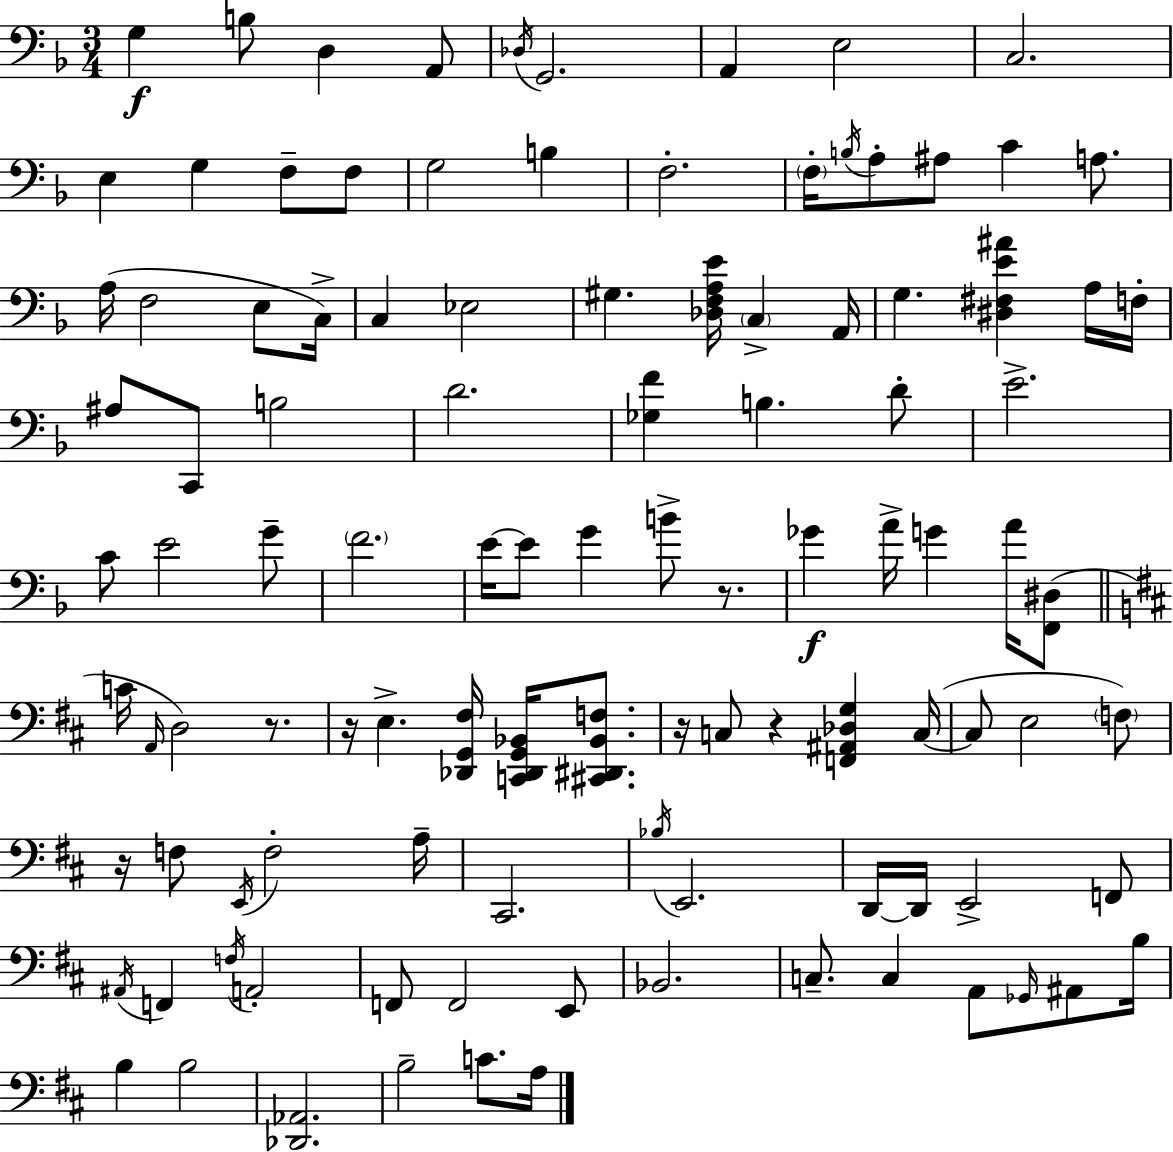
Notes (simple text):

G3/q B3/e D3/q A2/e {Db3/s} G2/h. A2/q E3/h C3/h. E3/q G3/q F3/e F3/e G3/h B3/q F3/h. F3/s {B3/s} A3/e A#3/e C4/q A3/e. A3/s F3/h E3/e C3/s C3/q Eb3/h G#3/q. [Db3,F3,A3,E4]/s C3/q A2/s G3/q. [D#3,F#3,E4,A#4]/q A3/s F3/s A#3/e C2/e B3/h D4/h. [Gb3,F4]/q B3/q. D4/e E4/h. C4/e E4/h G4/e F4/h. E4/s E4/e G4/q B4/e R/e. Gb4/q A4/s G4/q A4/s [F2,D#3]/e C4/s {A2/s} D3/h R/e. R/s E3/q. [Db2,G2,F#3]/s [C2,Db2,G2,Bb2]/s [C#2,D#2,Bb2,F3]/e. R/s C3/e R/q [F2,A#2,Db3,G3]/q C3/s C3/e E3/h F3/e R/s F3/e {E2/s} F3/h A3/s C#2/h. {Bb3/s} E2/h. D2/s D2/s E2/h F2/e {A#2/s} F2/q {F3/s} A2/h F2/e F2/h E2/e Bb2/h. C3/e. C3/q A2/e {Gb2/s} A#2/e B3/s B3/q B3/h [Db2,Ab2]/h. B3/h C4/e. A3/s